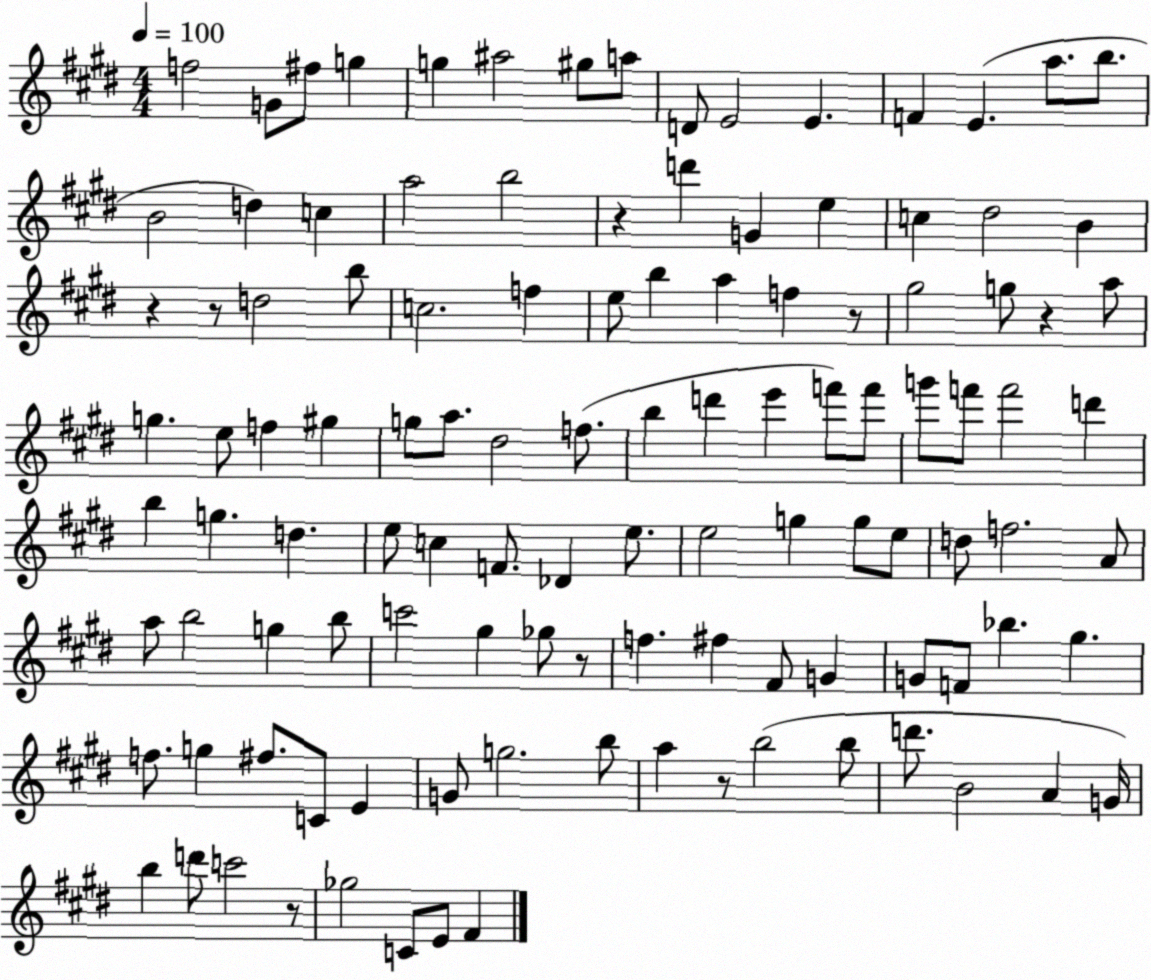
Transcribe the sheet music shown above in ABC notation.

X:1
T:
M:4/4
L:1/8
Q:1/4=100
K:E
=f4 =G ^f =g2 | =g2 ^a4 ^g =a | =D E4 E3 | =F2 (E3 a3/2 b3/2 |
B4 =d2) =c2 | a4 b4 | z2 =d'2 =G2 e2 | =c2 d4 B2 |
z2 z =d4 b | =c6 =f2 | e b2 a2 =f2 z | g4 =g z2 a |
=g3 e =f2 ^g2 | =g a3/2 d4 (=f3/2 | b2 =d'2 e'2 =f') =f' | =g' =f' =f'4 =d'2 |
b2 =g3 =d3 | e =c2 =F3/2 _D2 e3/2 | e4 =g2 =g e | =d =f6 A |
a b4 =g2 b | =c'4 g2 _g z | =f3 ^f2 ^F =G2 | =G =F _b3 ^g3 |
=f3/2 =g2 ^f3/2 =C E2 | =G =g6 b | a2 z (b4 b | =d'3/2 B4 A2 =G/2) |
b2 =d' =c'4 z | _g4 =C E F2 |]